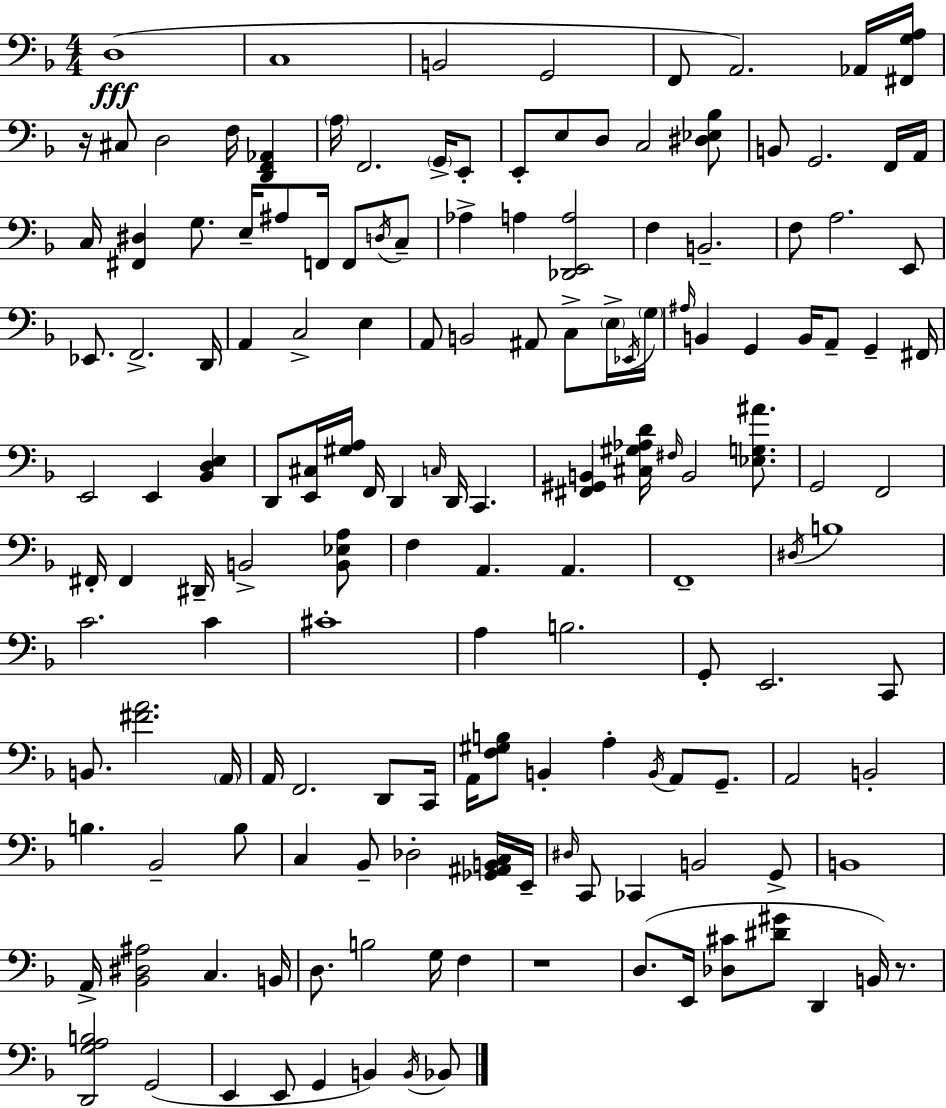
{
  \clef bass
  \numericTimeSignature
  \time 4/4
  \key d \minor
  d1(\fff | c1 | b,2 g,2 | f,8 a,2.) aes,16 <fis, g a>16 | \break r16 cis8 d2 f16 <d, f, aes,>4 | \parenthesize a16 f,2. \parenthesize g,16-> e,8-. | e,8-. e8 d8 c2 <dis ees bes>8 | b,8 g,2. f,16 a,16 | \break c16 <fis, dis>4 g8. e16-- ais8 f,16 f,8 \acciaccatura { d16 } c8-- | aes4-> a4 <des, e, a>2 | f4 b,2.-- | f8 a2. e,8 | \break ees,8. f,2.-> d,16 | a,4 c2-> e4 | a,8 b,2 ais,8 c8-> \parenthesize e16-> \acciaccatura { ees,16 } \parenthesize g16 | \grace { ais16 } b,4 g,4 b,16 a,8-- g,4-- fis,16 | \break e,2 e,4 <bes, d e>4 | d,8 <e, cis>16 <gis a>16 f,16 d,4 \grace { c16 } d,16 c,4. | <fis, gis, b,>4 <cis gis aes d'>16 \grace { fis16 } b,2 <ees g ais'>8. | g,2 f,2 | \break fis,16-. fis,4 dis,16-- b,2-> <b, ees a>8 | f4 a,4. a,4. | f,1-- | \acciaccatura { dis16 } b1 | \break c'2. c'4 | cis'1-. | a4 b2. | g,8-. e,2. c,8 | \break b,8. <fis' a'>2. \parenthesize a,16 | a,16 f,2. d,8 c,16 | a,16 <f gis b>8 b,4-. a4-. \acciaccatura { b,16 } a,8 g,8.-- | a,2 b,2-. | \break b4. bes,2-- b8 | c4 bes,8-- des2-. <ges, ais, b, c>16 e,16-- | \grace { dis16 } c,8 ces,4 b,2 g,8-> | b,1 | \break a,16-> <bes, dis ais>2 c4. b,16 | d8. b2 g16 f4 | r1 | d8.( e,16 <des cis'>8 <dis' gis'>8 d,4 b,16) r8. | \break <d, g a b>2 g,2( | e,4 e,8 g,4 b,4) \acciaccatura { b,16 } bes,8 | \bar "|."
}